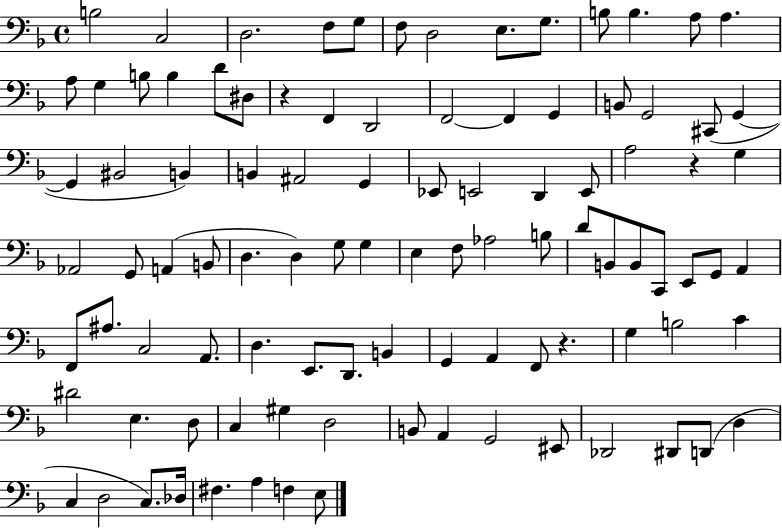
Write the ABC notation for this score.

X:1
T:
M:C
L:1/8
K:F clef=bass
=B,4 C,4 | D,6 F, G, | F, D,4 E,3/2 G,3/2 | =B, =B,3 A, A,3 |
A, G,2 =B, =B,2 D ^D, | z2 F,,2 D,,4 | F,,4- F,,2 G,,2 | =B,, G,,4 (^C,, G,,2- |
G,,2 ^B,,4 =B,,2) | =B,,2 ^A,,4 G,,2 | _E,, =E,,4 D,,2 =E,, | A,4 z2 G,2 |
_A,,4 G,, (=A,,2 =B,, | D,3 D,2) G, G,2 | E,2 F, _A,4 =B, | D =B,, =B,, C,, E,, G,, A,,2 |
F,, ^A,3/2 C,4 =A,,3/2 | D,3 E,,3/2 D,,3/2 =B,,2 | G,,2 A,,2 F,, z3 | G,2 =B,4 C2 |
^D4 E,3 =D, | C,2 ^G,2 D,4 | =B,, A,,2 G,,4 ^E,, | _D,,4 ^D,, (=D,, =D,2 |
C,2 D,4 C,3/2) _D,/2 | ^F,3 A,2 =F,2 E, |]